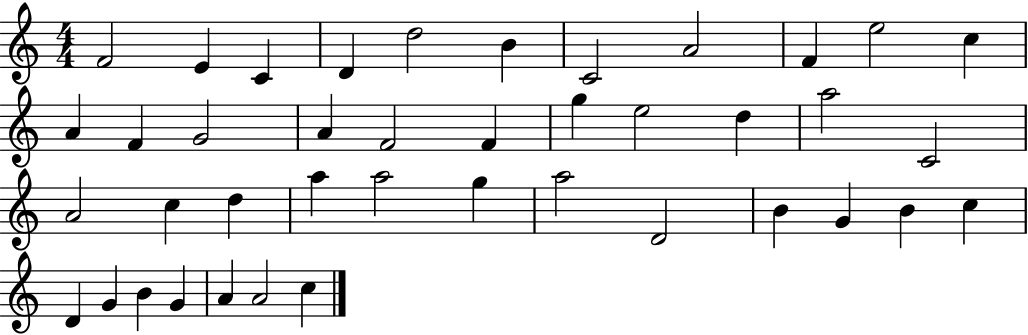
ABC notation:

X:1
T:
M:4/4
L:1/8
K:C
F4 E2 C2 | D2 d4 B2 | C4 A4 | F2 e4 c2 |
A2 F2 G4 | A2 F4 F2 | g2 e4 d2 | a4 C4 |
A4 c2 d2 | a2 a4 g2 | a4 D4 | B2 G2 B2 c2 |
D2 G2 B2 G2 | A2 A4 c2 |]